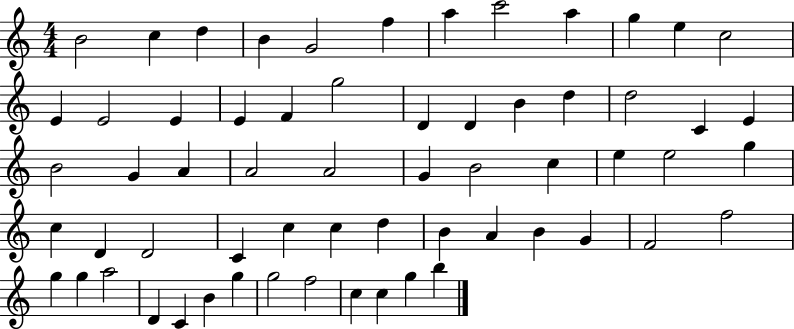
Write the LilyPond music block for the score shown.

{
  \clef treble
  \numericTimeSignature
  \time 4/4
  \key c \major
  b'2 c''4 d''4 | b'4 g'2 f''4 | a''4 c'''2 a''4 | g''4 e''4 c''2 | \break e'4 e'2 e'4 | e'4 f'4 g''2 | d'4 d'4 b'4 d''4 | d''2 c'4 e'4 | \break b'2 g'4 a'4 | a'2 a'2 | g'4 b'2 c''4 | e''4 e''2 g''4 | \break c''4 d'4 d'2 | c'4 c''4 c''4 d''4 | b'4 a'4 b'4 g'4 | f'2 f''2 | \break g''4 g''4 a''2 | d'4 c'4 b'4 g''4 | g''2 f''2 | c''4 c''4 g''4 b''4 | \break \bar "|."
}